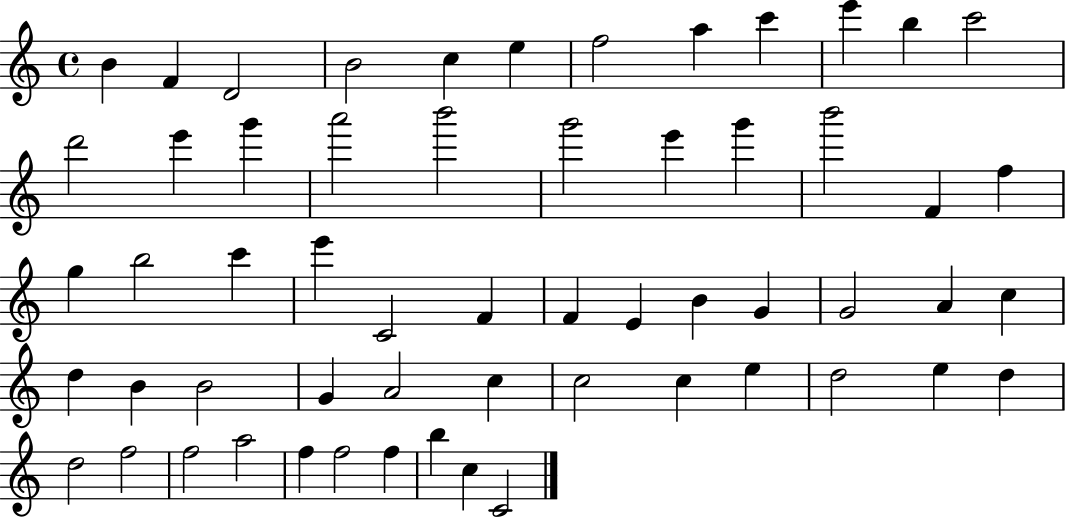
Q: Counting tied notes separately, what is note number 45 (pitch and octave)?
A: E5